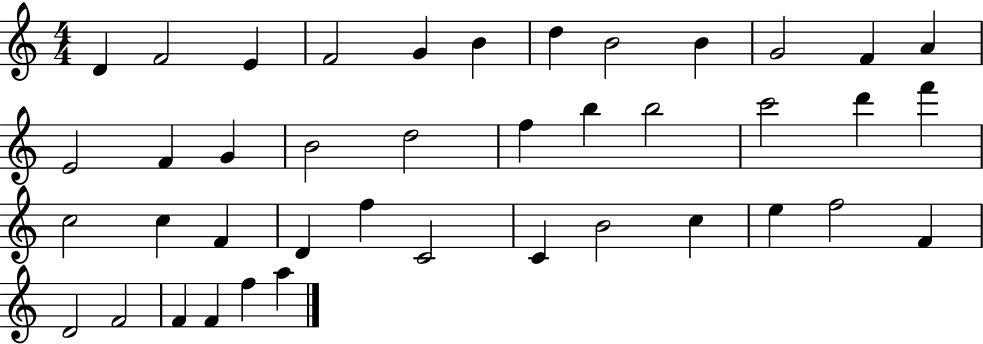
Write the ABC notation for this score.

X:1
T:
M:4/4
L:1/8
K:C
D2 F4 E2 | F4 G2 B2 | d2 B4 B2 | G4 F2 A2 |
E4 F2 G2 | B4 d4 | f2 b2 b4 | c'4 d'2 f'2 |
c4 c2 F2 | D2 f2 C4 | C2 B4 c2 | e2 f4 F2 |
D4 F4 | F2 F2 f2 a2 |]